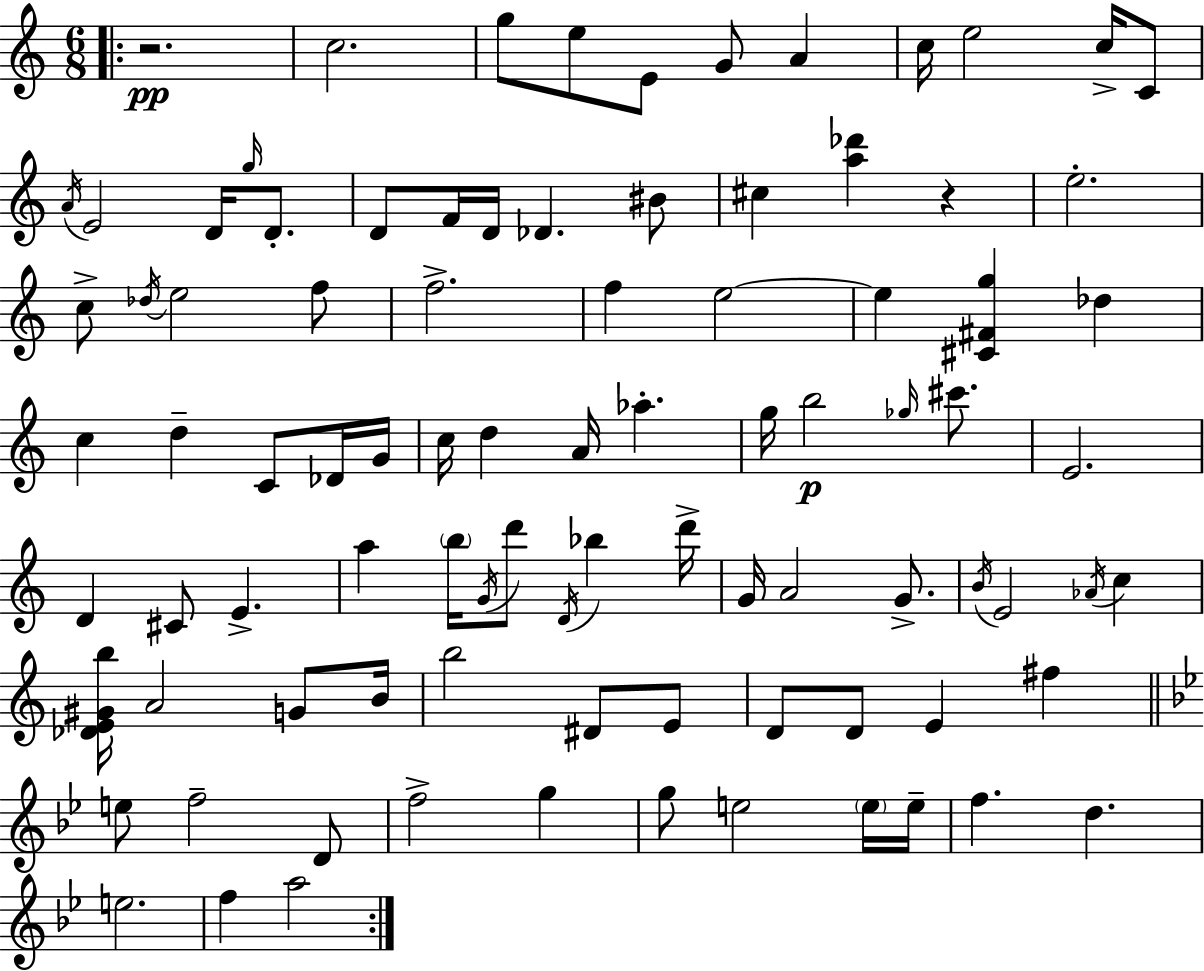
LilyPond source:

{
  \clef treble
  \numericTimeSignature
  \time 6/8
  \key c \major
  \repeat volta 2 { \bar ".|:" r2.\pp | c''2. | g''8 e''8 e'8 g'8 a'4 | c''16 e''2 c''16-> c'8 | \break \acciaccatura { a'16 } e'2 d'16 \grace { g''16 } d'8.-. | d'8 f'16 d'16 des'4. bis'8 | cis''4 <a'' des'''>4 r4 | e''2.-. | \break c''8-> \acciaccatura { des''16 } e''2 f''8 | f''2.-> | f''4 e''2~ | e''4 <cis' fis' g''>4 des''4 | \break c''4 d''4-- c'8 des'16 g'16 | c''16 d''4 a'16 aes''4.-. | g''16 b''2\p \grace { ges''16 } cis'''8. | e'2. | \break d'4 cis'8 e'4.-> | a''4 \parenthesize b''16 \acciaccatura { g'16 } d'''8 \acciaccatura { d'16 } bes''4 d'''16-> | g'16 a'2 g'8.-> | \acciaccatura { b'16 } e'2 \acciaccatura { aes'16 } c''4 | \break <des' e' gis' b''>16 a'2 g'8 b'16 | b''2 dis'8 e'8 | d'8 d'8 e'4 fis''4 | \bar "||" \break \key bes \major e''8 f''2-- d'8 | f''2-> g''4 | g''8 e''2 \parenthesize e''16 e''16-- | f''4. d''4. | \break e''2. | f''4 a''2 | }
}